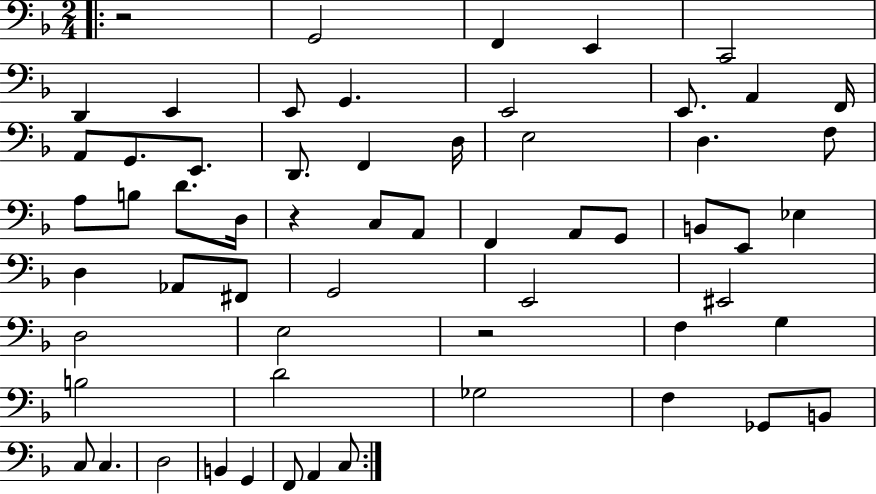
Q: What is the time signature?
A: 2/4